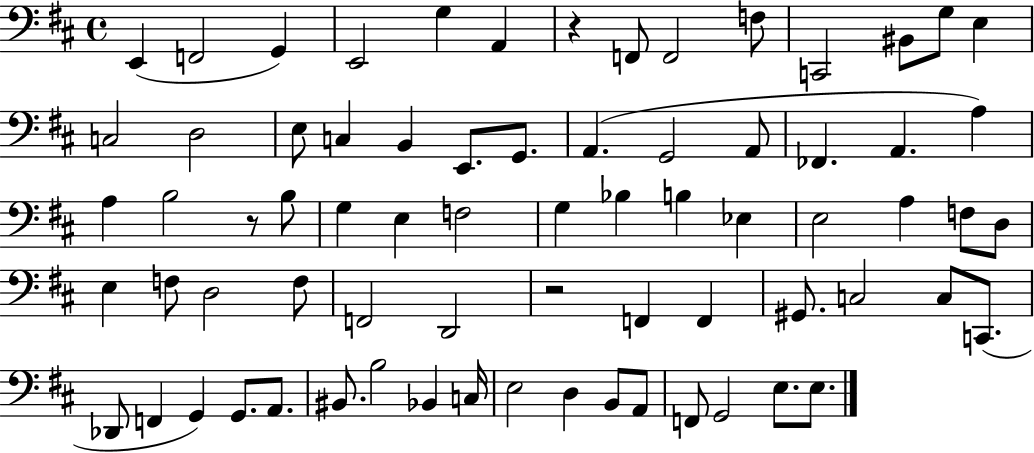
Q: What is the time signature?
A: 4/4